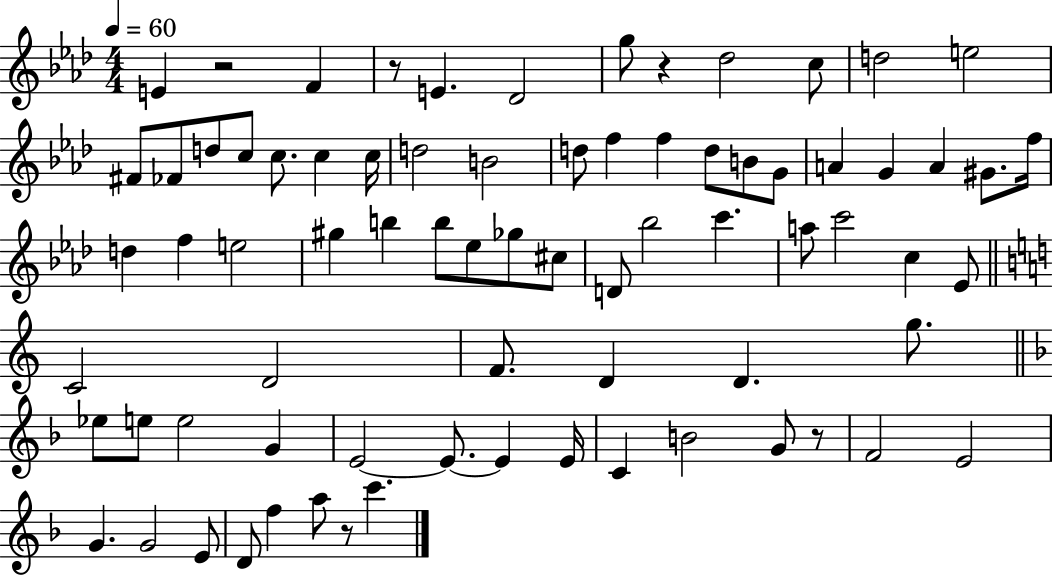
{
  \clef treble
  \numericTimeSignature
  \time 4/4
  \key aes \major
  \tempo 4 = 60
  e'4 r2 f'4 | r8 e'4. des'2 | g''8 r4 des''2 c''8 | d''2 e''2 | \break fis'8 fes'8 d''8 c''8 c''8. c''4 c''16 | d''2 b'2 | d''8 f''4 f''4 d''8 b'8 g'8 | a'4 g'4 a'4 gis'8. f''16 | \break d''4 f''4 e''2 | gis''4 b''4 b''8 ees''8 ges''8 cis''8 | d'8 bes''2 c'''4. | a''8 c'''2 c''4 ees'8 | \break \bar "||" \break \key c \major c'2 d'2 | f'8. d'4 d'4. g''8. | \bar "||" \break \key f \major ees''8 e''8 e''2 g'4 | e'2~ e'8.~ e'4 e'16 | c'4 b'2 g'8 r8 | f'2 e'2 | \break g'4. g'2 e'8 | d'8 f''4 a''8 r8 c'''4. | \bar "|."
}